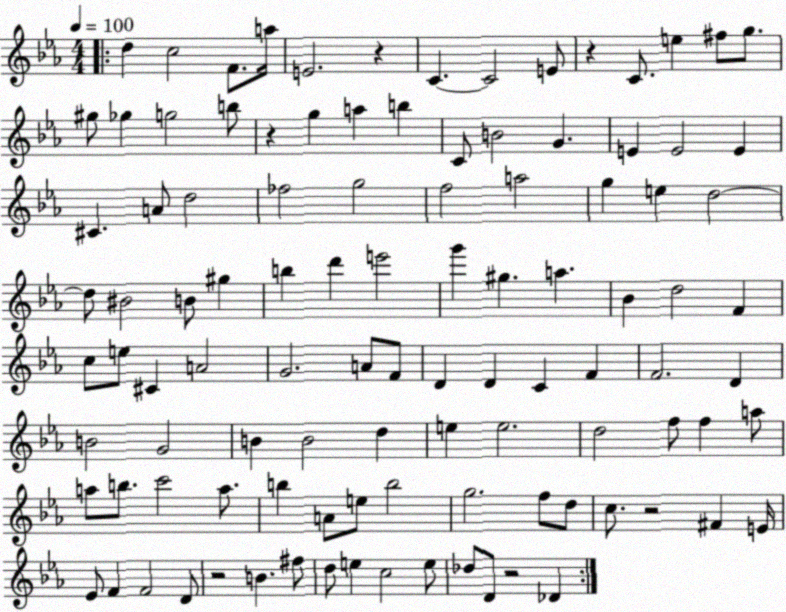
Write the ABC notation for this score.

X:1
T:
M:4/4
L:1/8
Q:1/4=100
K:Eb
|: d2 c4 F3/2 =a/2 | =E6 z2 | C3- C4 =E | z2 C3/2 =e2 ^f g3/2 |
^g _g2 =g4 =b | z2 g2 =a2 =b2 | C =B4 G3 | =E2 =E4 =E2 |
^C3 =A d4 | _f4 g4 | f4 =a4 | g2 =e2 d4- |
d ^B4 =B ^g2 | =b2 d'2 =e'4 | g'2 ^g3 =a3 | B2 d4 F2 |
c =e ^C2 =A4 | G6 =A F | D2 D2 C2 F2 | F6 D2 |
=B4 G4 | =B2 =B4 d2 | =e2 =e6 | d4 f f2 =a |
=a =b3/2 c'4 =a3/2 | =b2 =A =e =b4 | g6 f d | c3/2 z4 ^F2 =E/2 |
E F2 F4 D | z4 =B3 ^f | d =e2 c4 =e | _d =D z4 _D2 :|